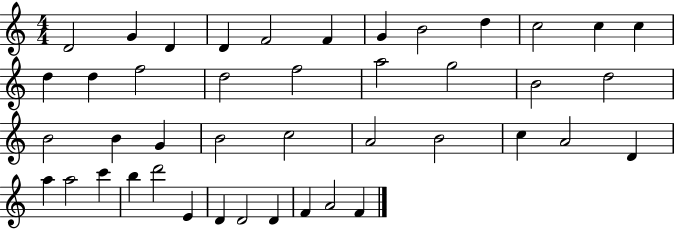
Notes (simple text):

D4/h G4/q D4/q D4/q F4/h F4/q G4/q B4/h D5/q C5/h C5/q C5/q D5/q D5/q F5/h D5/h F5/h A5/h G5/h B4/h D5/h B4/h B4/q G4/q B4/h C5/h A4/h B4/h C5/q A4/h D4/q A5/q A5/h C6/q B5/q D6/h E4/q D4/q D4/h D4/q F4/q A4/h F4/q